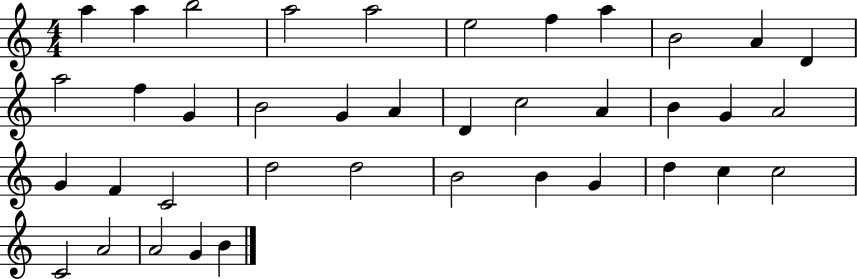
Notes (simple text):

A5/q A5/q B5/h A5/h A5/h E5/h F5/q A5/q B4/h A4/q D4/q A5/h F5/q G4/q B4/h G4/q A4/q D4/q C5/h A4/q B4/q G4/q A4/h G4/q F4/q C4/h D5/h D5/h B4/h B4/q G4/q D5/q C5/q C5/h C4/h A4/h A4/h G4/q B4/q